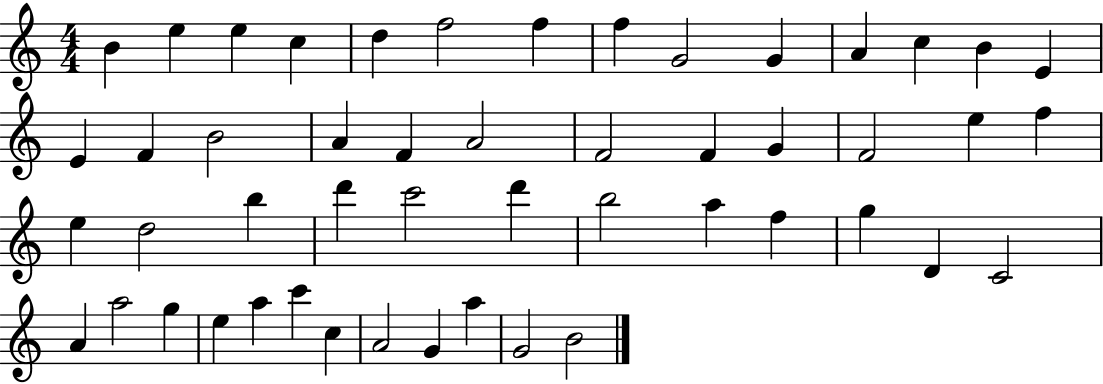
B4/q E5/q E5/q C5/q D5/q F5/h F5/q F5/q G4/h G4/q A4/q C5/q B4/q E4/q E4/q F4/q B4/h A4/q F4/q A4/h F4/h F4/q G4/q F4/h E5/q F5/q E5/q D5/h B5/q D6/q C6/h D6/q B5/h A5/q F5/q G5/q D4/q C4/h A4/q A5/h G5/q E5/q A5/q C6/q C5/q A4/h G4/q A5/q G4/h B4/h